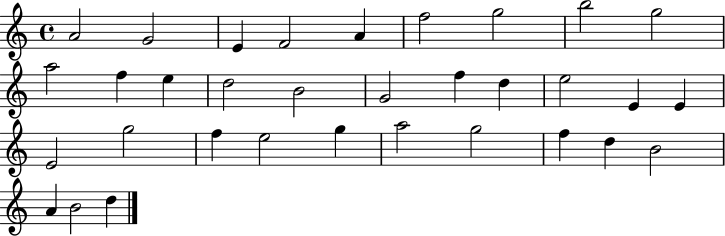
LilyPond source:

{
  \clef treble
  \time 4/4
  \defaultTimeSignature
  \key c \major
  a'2 g'2 | e'4 f'2 a'4 | f''2 g''2 | b''2 g''2 | \break a''2 f''4 e''4 | d''2 b'2 | g'2 f''4 d''4 | e''2 e'4 e'4 | \break e'2 g''2 | f''4 e''2 g''4 | a''2 g''2 | f''4 d''4 b'2 | \break a'4 b'2 d''4 | \bar "|."
}